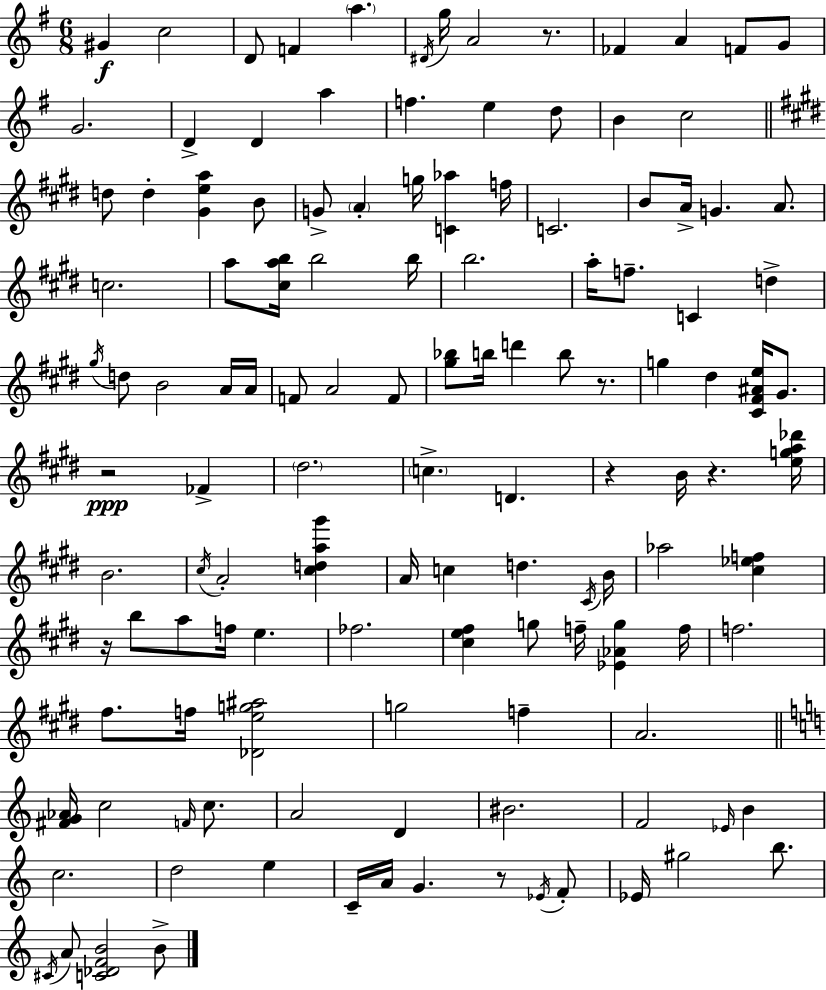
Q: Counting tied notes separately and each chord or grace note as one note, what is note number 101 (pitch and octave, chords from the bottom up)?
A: D4